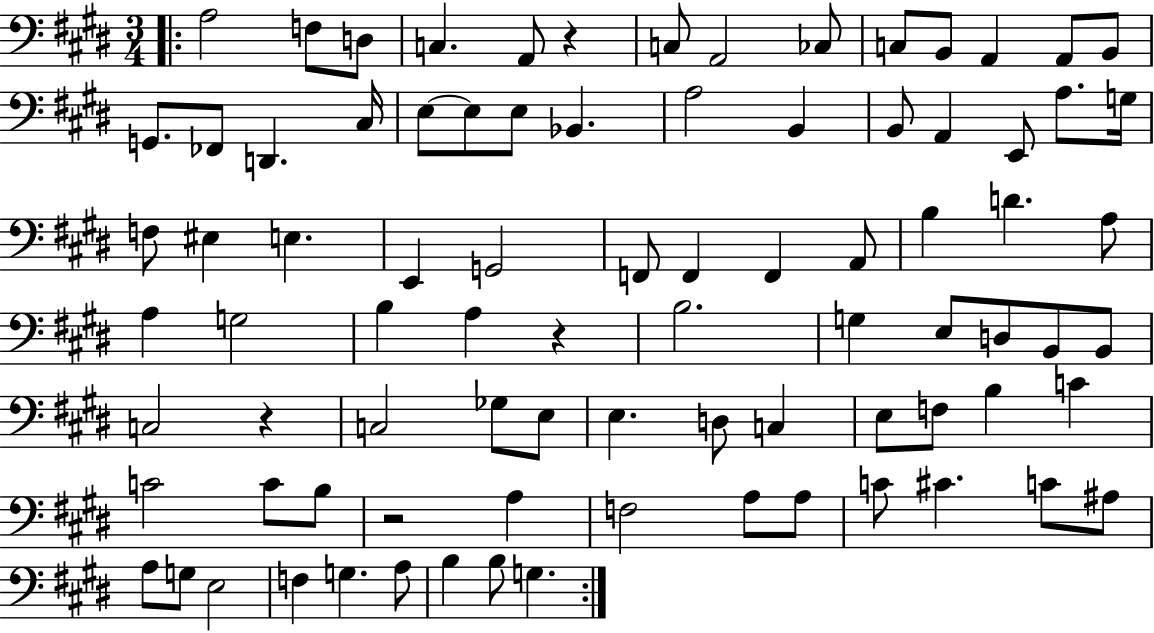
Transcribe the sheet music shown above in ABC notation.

X:1
T:
M:3/4
L:1/8
K:E clef=bass
|: A,4 =F, =D, | =C,3 A,, z2 | =C, A,,4 _C, | =C, B,, A,,2 A,, B,, |
=G,,3/2 _F,, =D,,3 C,/2 | E,- E, E, _B,,3 | A,4 B,,2 | B,, A,,2 E,, A,3/2 =G,/2 |
=F, ^E,2 =E,3 | E,,2 =G,,4 | =F,, =F,,2 =F,,2 A,, | B,2 =D3 A, |
A,2 =G,4 | B,2 A,2 z2 | B,6 | =G,2 E, =D, B,, B,, |
=C,4 z2 | =C,4 _G, E, | E,3 =D, =C,2 | E, =F, B,2 =C2 |
=C4 =C B, | z4 A,2 | =F,4 A, A, | =C ^C3 =C ^A, |
A, =G, E,4 | =F,2 =G,3 A, | B,2 B, =G,3 :|